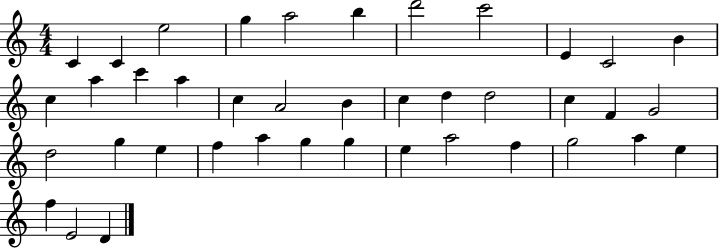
X:1
T:
M:4/4
L:1/8
K:C
C2 C2 e4 | g2 a4 b2 | d'4 c'4 | E2 C4 B2 |
c2 a2 c'2 a2 | c2 A4 B2 | c2 d2 d4 | c2 F2 G4 |
d4 g2 e2 | f2 a2 g2 g2 | e2 a4 f2 | g4 a2 e2 |
f2 E4 D2 |]